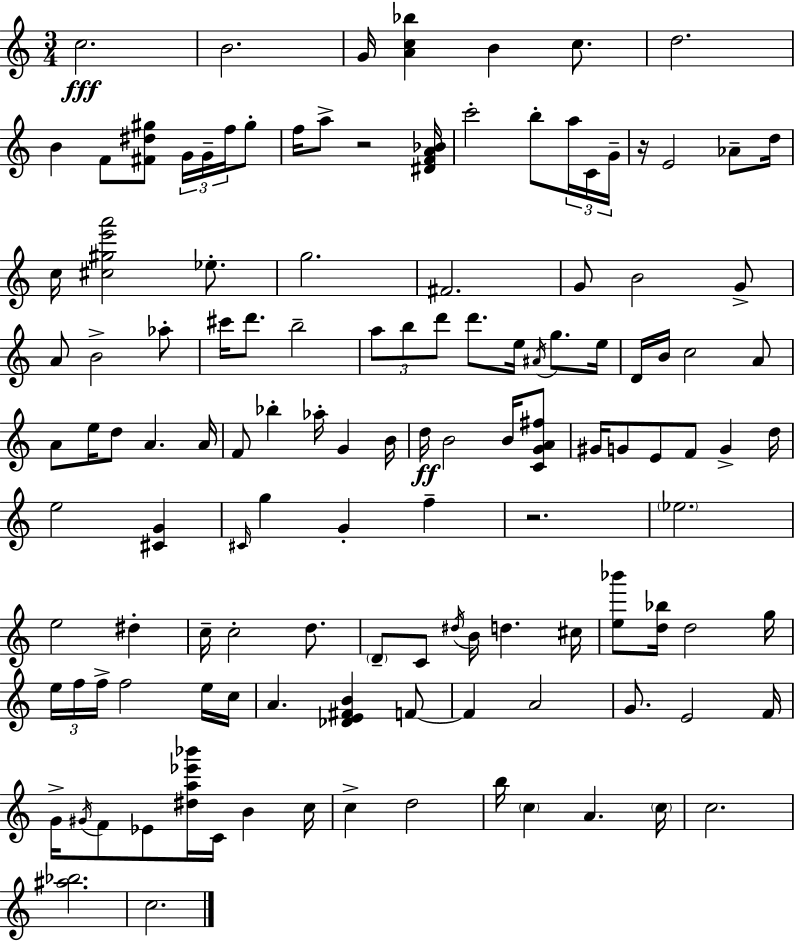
{
  \clef treble
  \numericTimeSignature
  \time 3/4
  \key a \minor
  c''2.\fff | b'2. | g'16 <a' c'' bes''>4 b'4 c''8. | d''2. | \break b'4 f'8 <fis' dis'' gis''>8 \tuplet 3/2 { g'16 g'16-- f''16 } gis''8-. | f''16 a''8-> r2 <dis' f' a' bes'>16 | c'''2-. b''8-. \tuplet 3/2 { a''16 c'16 g'16-- } | r16 e'2 aes'8-- d''16 | \break c''16 <cis'' gis'' e''' a'''>2 ees''8.-. | g''2. | fis'2. | g'8 b'2 g'8-> | \break a'8 b'2-> aes''8-. | cis'''16 d'''8. b''2-- | \tuplet 3/2 { a''8 b''8 d'''8 } d'''8. e''16 \acciaccatura { ais'16 } g''8. e''16 | d'16 b'16 c''2 a'8 | \break a'8 e''16 d''8 a'4. a'16 | f'8 bes''4-. aes''16-. g'4 b'16 | d''16\ff b'2 b'16 <c' g' a' fis''>8 | gis'16 g'8 e'8 f'8 g'4-> d''16 | \break e''2 <cis' g'>4 | \grace { cis'16 } g''4 g'4-. f''4-- | r2. | \parenthesize ees''2. | \break e''2 dis''4-. | c''16-- c''2-. d''8. | \parenthesize d'8-- c'8 \acciaccatura { dis''16 } b'16 d''4. cis''16 | <e'' bes'''>8 <d'' bes''>16 d''2 g''16 | \break \tuplet 3/2 { e''16 f''16 f''16-> } f''2 e''16 c''16 | a'4. <des' e' fis' b'>4 f'8~ | f'4 a'2 | g'8. e'2 f'16 | \break g'16-> \acciaccatura { gis'16 } f'8 ees'8 <dis'' a'' ees''' bes'''>16 c'16 b'4 c''16 | c''4-> d''2 | b''16 \parenthesize c''4 a'4. \parenthesize c''16 | c''2. | \break <ais'' bes''>2. | c''2. | \bar "|."
}